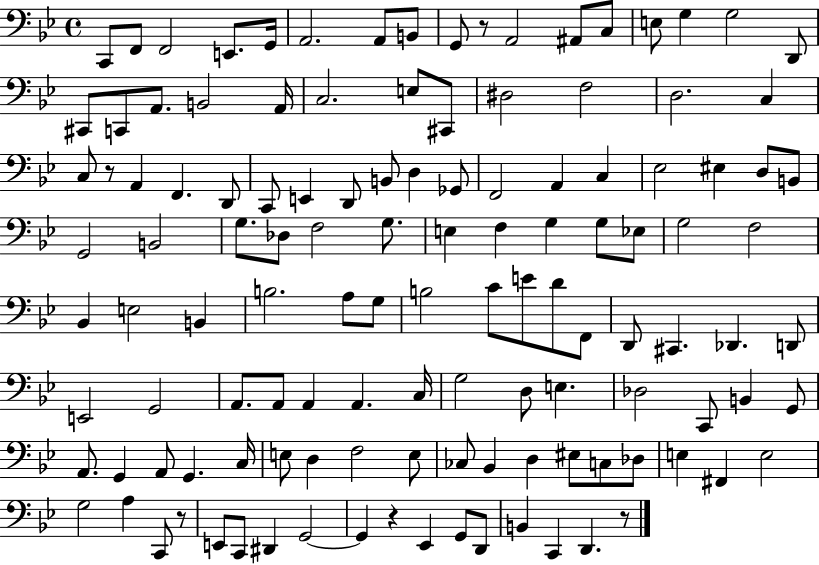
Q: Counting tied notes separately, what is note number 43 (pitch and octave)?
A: E#3